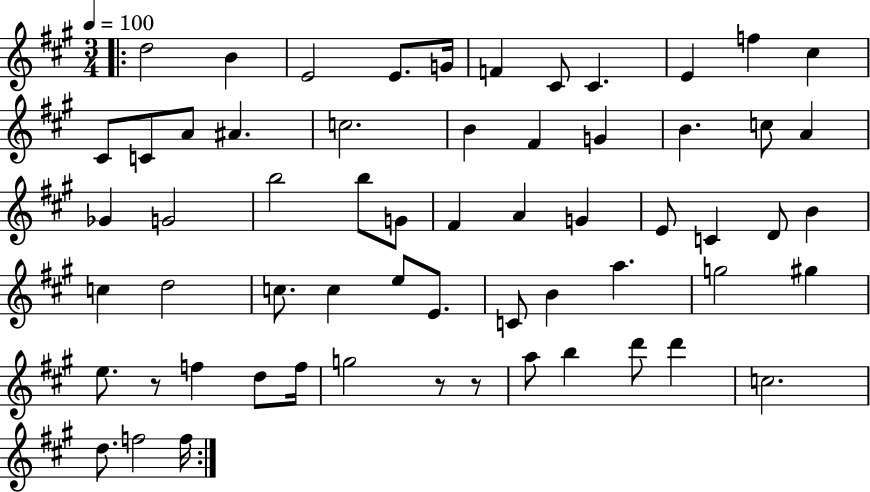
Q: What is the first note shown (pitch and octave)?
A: D5